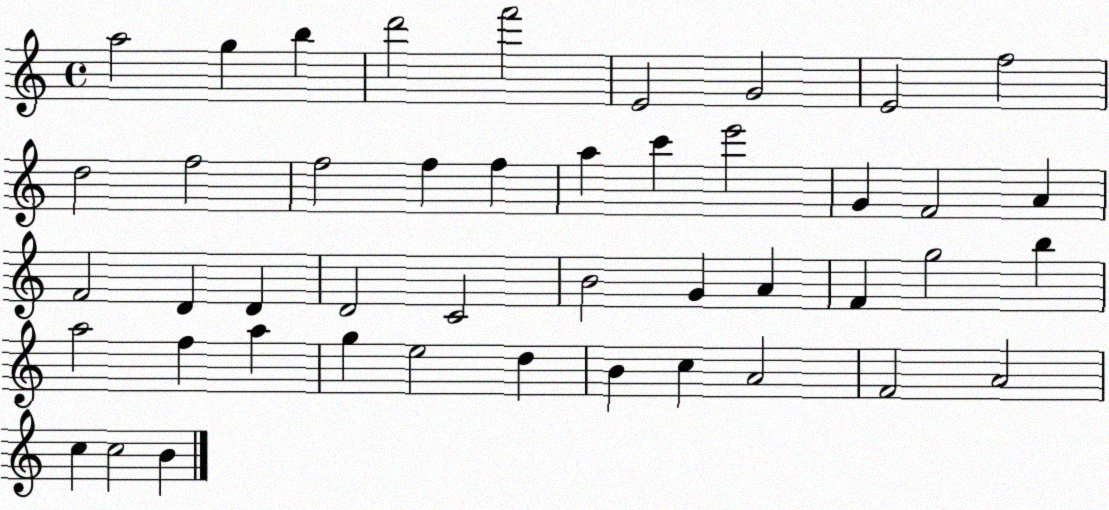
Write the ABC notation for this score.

X:1
T:
M:C
L:1/8
K:C
a4 g2 b2 | d'4 f'4 | E4 G4 | E4 f4 |
d4 f4 | f4 f2 f2 | a2 c'2 e'4 | G2 F4 A2 |
F4 D2 D2 | D4 C4 | B4 G2 A2 | F2 g4 b2 |
a4 f2 a2 | g2 e4 d2 | B2 c2 A4 | F4 A4 |
c2 c4 B2 |]